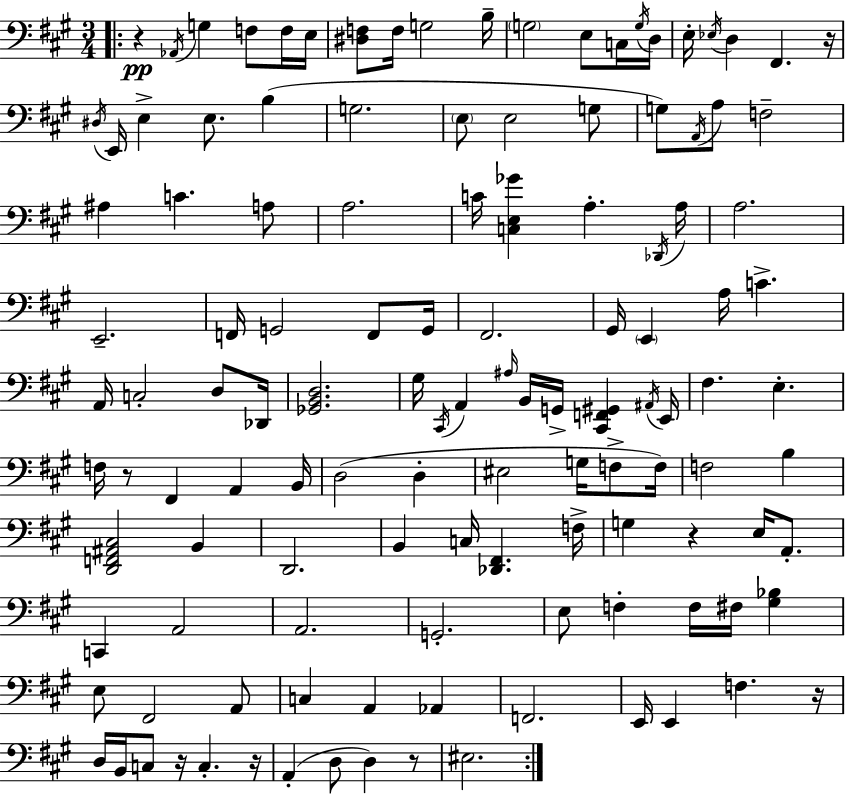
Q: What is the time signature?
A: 3/4